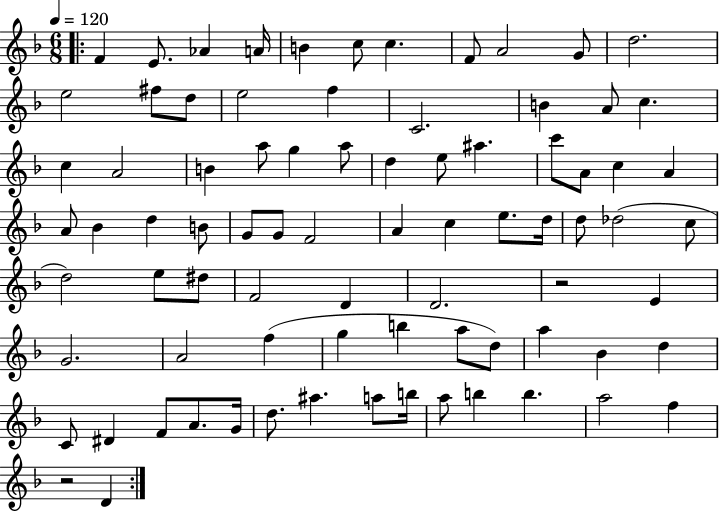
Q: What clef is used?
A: treble